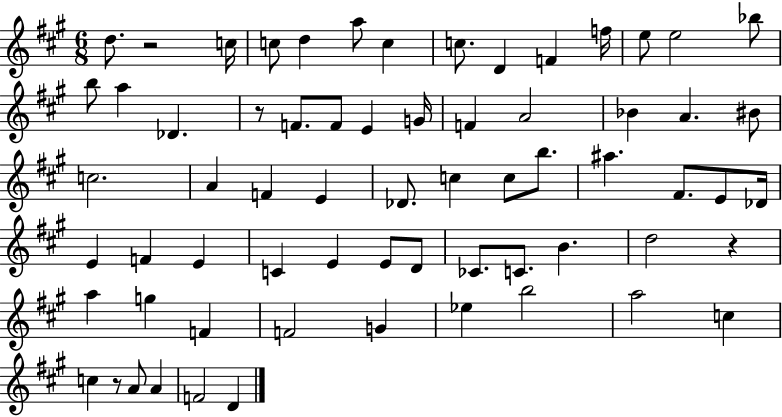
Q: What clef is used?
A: treble